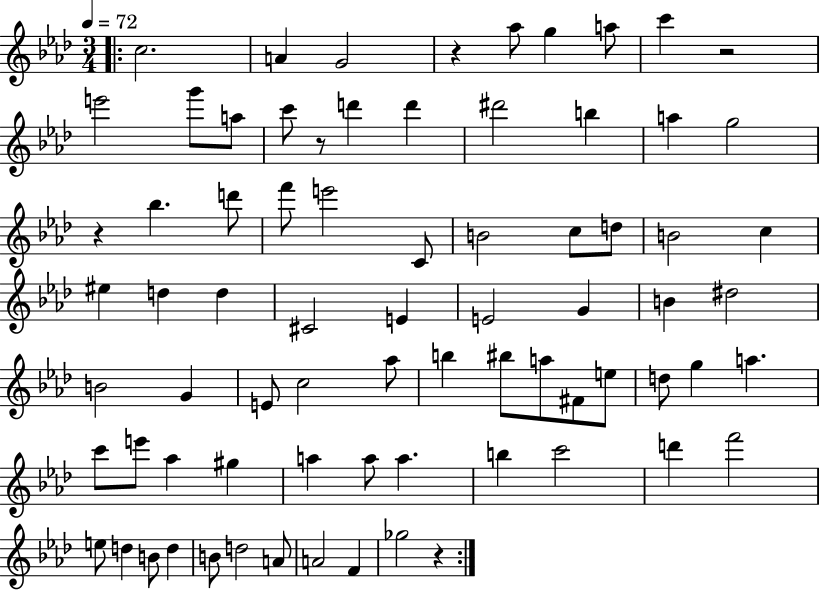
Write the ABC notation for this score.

X:1
T:
M:3/4
L:1/8
Q:1/4=72
K:Ab
|: c6 | =A2 G4 | z2 a g2 =a | c'2 z4 |
=e'4 g' =a | c' z =d'2 =d'2 | ^d'4 =b2 | =a2 g4 |
z2 b3 =d' | f' =e'4 C | =B4 c =d | =B4 c2 |
^e2 =d2 =d2 | ^C4 =E2 | =E4 G2 | =B2 ^d4 |
=B4 G2 | =E c4 a | =b2 ^b =a ^F =e | =d g2 =a3 |
c' =e' a2 ^g2 | =a2 =a =a3 | =b2 c'4 | =d'2 f'4 |
=e =d2 =B =d2 | =B =d4 =A | =A4 F2 | _g4 z2 :|